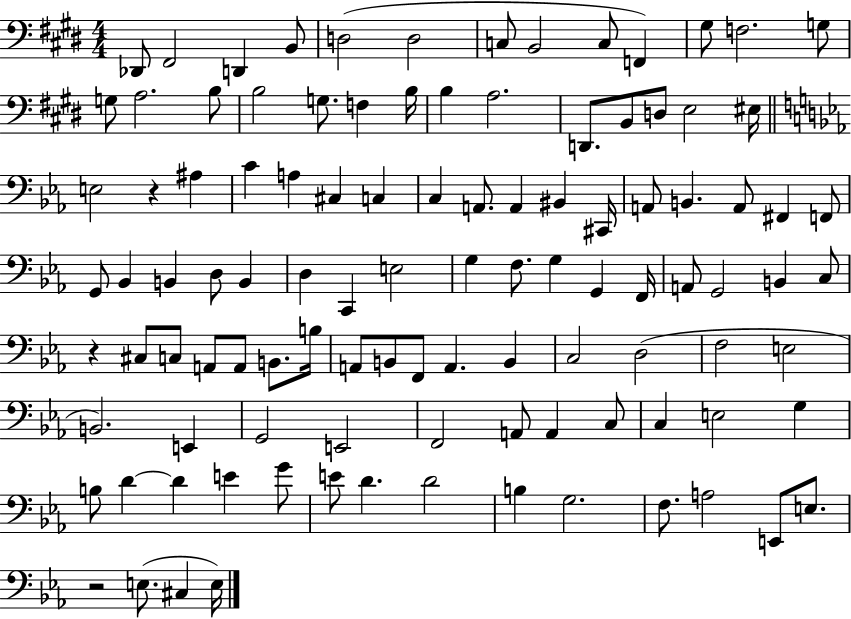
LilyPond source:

{
  \clef bass
  \numericTimeSignature
  \time 4/4
  \key e \major
  des,8 fis,2 d,4 b,8 | d2( d2 | c8 b,2 c8 f,4) | gis8 f2. g8 | \break g8 a2. b8 | b2 g8. f4 b16 | b4 a2. | d,8. b,8 d8 e2 eis16 | \break \bar "||" \break \key ees \major e2 r4 ais4 | c'4 a4 cis4 c4 | c4 a,8. a,4 bis,4 cis,16 | a,8 b,4. a,8 fis,4 f,8 | \break g,8 bes,4 b,4 d8 b,4 | d4 c,4 e2 | g4 f8. g4 g,4 f,16 | a,8 g,2 b,4 c8 | \break r4 cis8 c8 a,8 a,8 b,8. b16 | a,8 b,8 f,8 a,4. b,4 | c2 d2( | f2 e2 | \break b,2.) e,4 | g,2 e,2 | f,2 a,8 a,4 c8 | c4 e2 g4 | \break b8 d'4~ d'4 e'4 g'8 | e'8 d'4. d'2 | b4 g2. | f8. a2 e,8 e8. | \break r2 e8.( cis4 e16) | \bar "|."
}